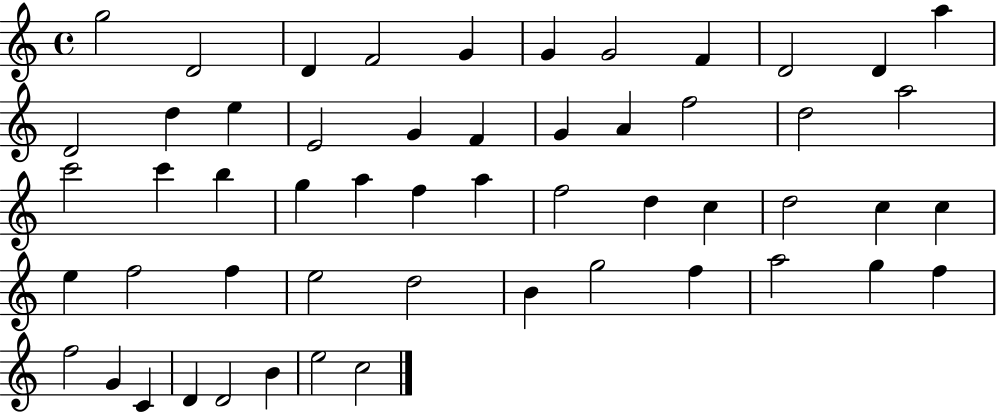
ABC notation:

X:1
T:
M:C
L:1/8
K:C
g4 D4 | D2 F4 G2 | G2 G4 F2 | D4 D2 a2 |
D4 d2 e2 | E4 G2 F2 | G2 A2 f4 | d4 a4 |
c'4 c'2 b2 | g2 a2 f2 a2 | f4 d2 c2 | d4 c2 c2 |
e2 f4 f2 | e4 d4 | B2 g4 f2 | a4 g2 f2 |
f4 G2 C2 | D2 D4 B2 | e4 c4 |]